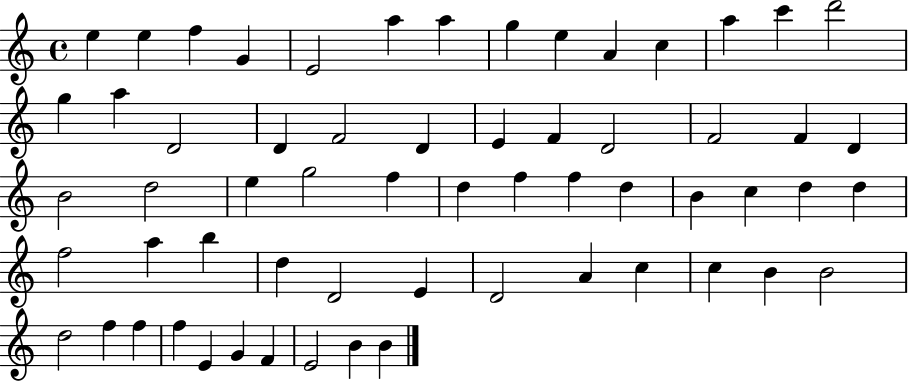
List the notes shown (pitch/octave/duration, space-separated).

E5/q E5/q F5/q G4/q E4/h A5/q A5/q G5/q E5/q A4/q C5/q A5/q C6/q D6/h G5/q A5/q D4/h D4/q F4/h D4/q E4/q F4/q D4/h F4/h F4/q D4/q B4/h D5/h E5/q G5/h F5/q D5/q F5/q F5/q D5/q B4/q C5/q D5/q D5/q F5/h A5/q B5/q D5/q D4/h E4/q D4/h A4/q C5/q C5/q B4/q B4/h D5/h F5/q F5/q F5/q E4/q G4/q F4/q E4/h B4/q B4/q